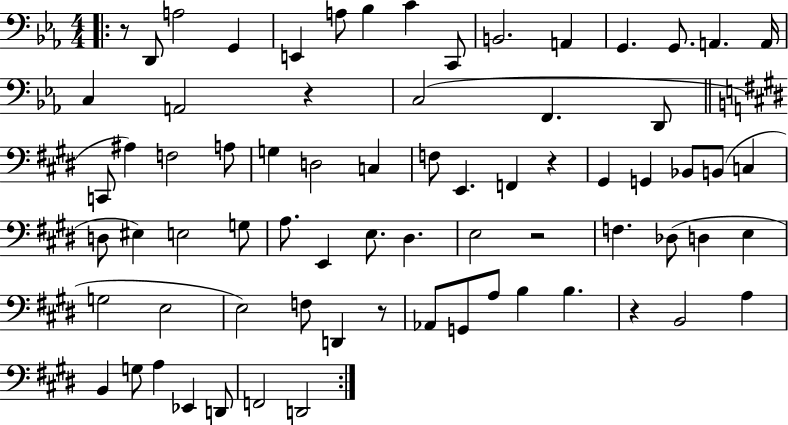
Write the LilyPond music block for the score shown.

{
  \clef bass
  \numericTimeSignature
  \time 4/4
  \key ees \major
  \repeat volta 2 { \bar ".|:" r8 d,8 a2 g,4 | e,4 a8 bes4 c'4 c,8 | b,2. a,4 | g,4. g,8. a,4. a,16 | \break c4 a,2 r4 | c2( f,4. d,8 | \bar "||" \break \key e \major c,8 ais4) f2 a8 | g4 d2 c4 | f8 e,4. f,4 r4 | gis,4 g,4 bes,8 b,8( c4 | \break d8 eis4) e2 g8 | a8. e,4 e8. dis4. | e2 r2 | f4. des8( d4 e4 | \break g2 e2 | e2) f8 d,4 r8 | aes,8 g,8 a8 b4 b4. | r4 b,2 a4 | \break b,4 g8 a4 ees,4 d,8 | f,2 d,2 | }
}